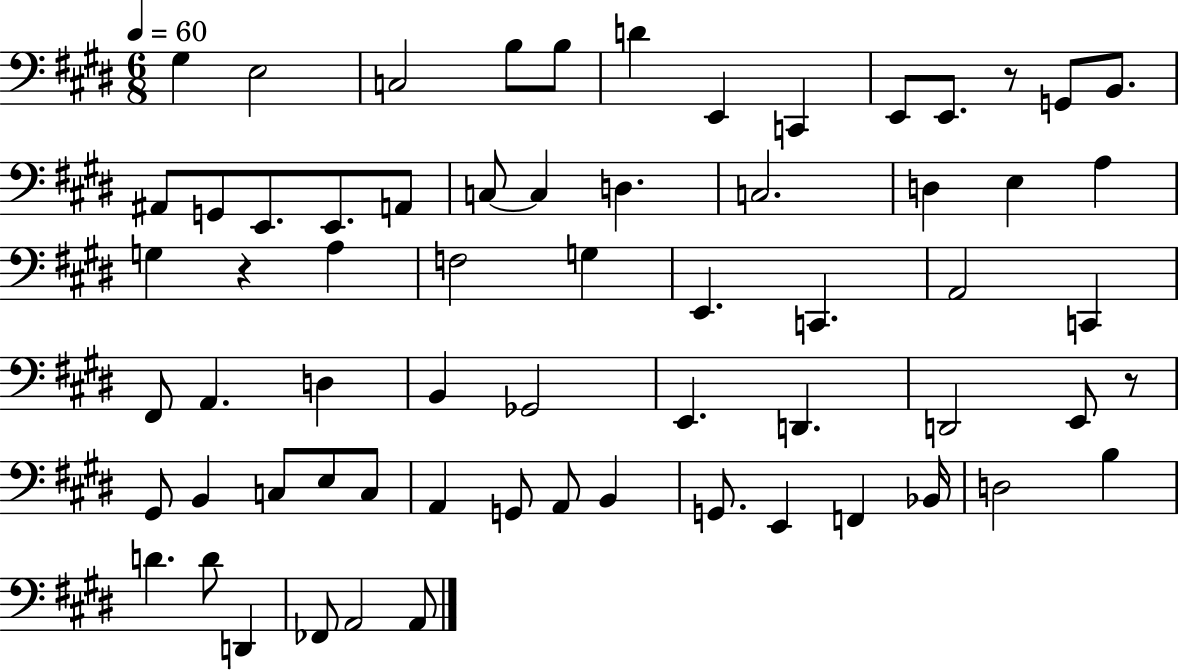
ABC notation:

X:1
T:
M:6/8
L:1/8
Q:1/4=60
K:E clef=bass
G,2 E,4 | =C,4 B, B, | =D2 E,,2 =C,,2 | E,, E,,3/2 z =G,, B,,3/2 |
^A,, =G,, E,,3/2 E,,3/2 =A,, | =C,- =C,2 =D,3 | =C,6 | =D,2 E,2 A,2 |
=G,2 z2 A,2 | =F,4 =G,2 | E,,3 =C,,3 | A,,4 =C,,2 |
F,, A,,3 =D,2 | B,,2 _G,,4 | E,,3 =D,,3 | =D,,4 E,, z |
G,, B,,2 =C, E, =C, | A,,2 =G,, A,, B,,2 | =G,,3/2 E,,2 =F,,2 _B,,/2 | =D,4 B,2 |
=D3 =D =D,,2 | _F,, A,,4 A,, |]